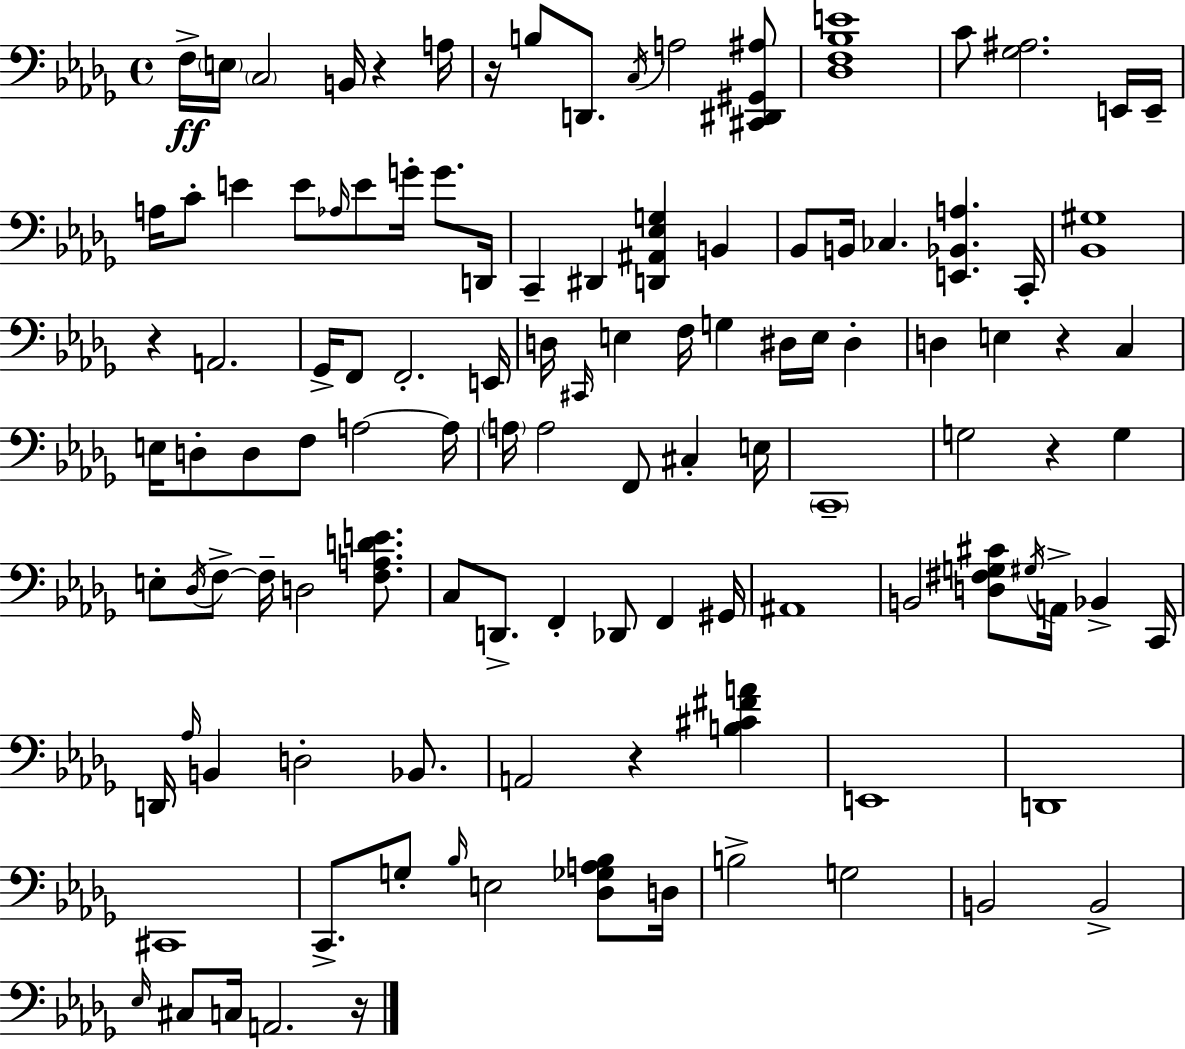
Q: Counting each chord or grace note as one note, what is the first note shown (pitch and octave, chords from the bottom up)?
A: F3